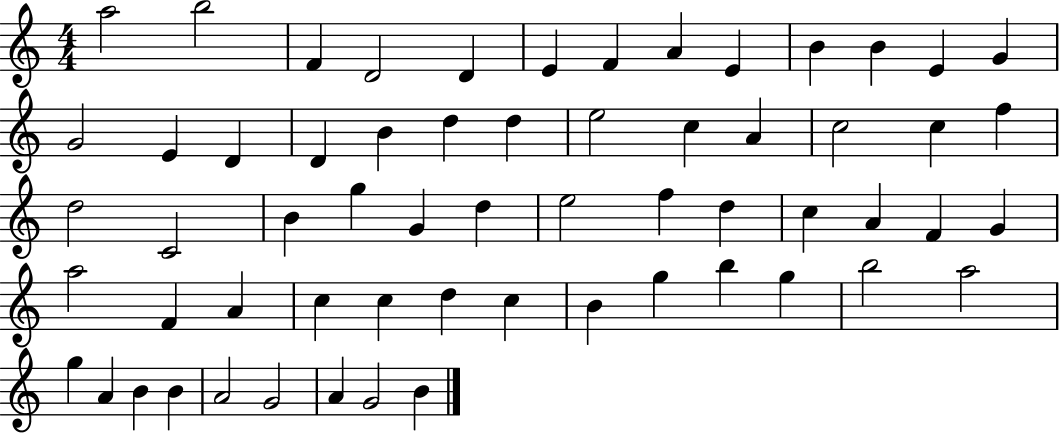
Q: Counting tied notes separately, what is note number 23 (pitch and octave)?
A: A4